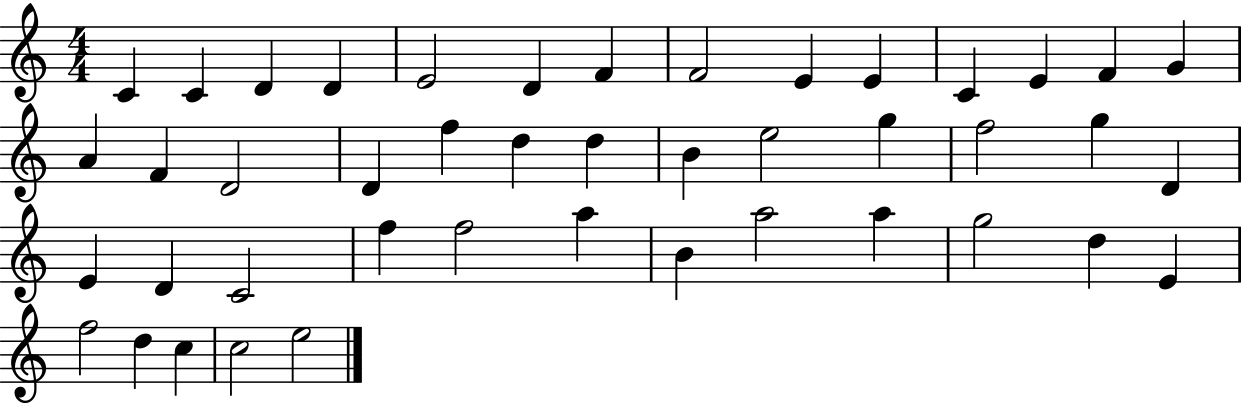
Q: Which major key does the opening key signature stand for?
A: C major